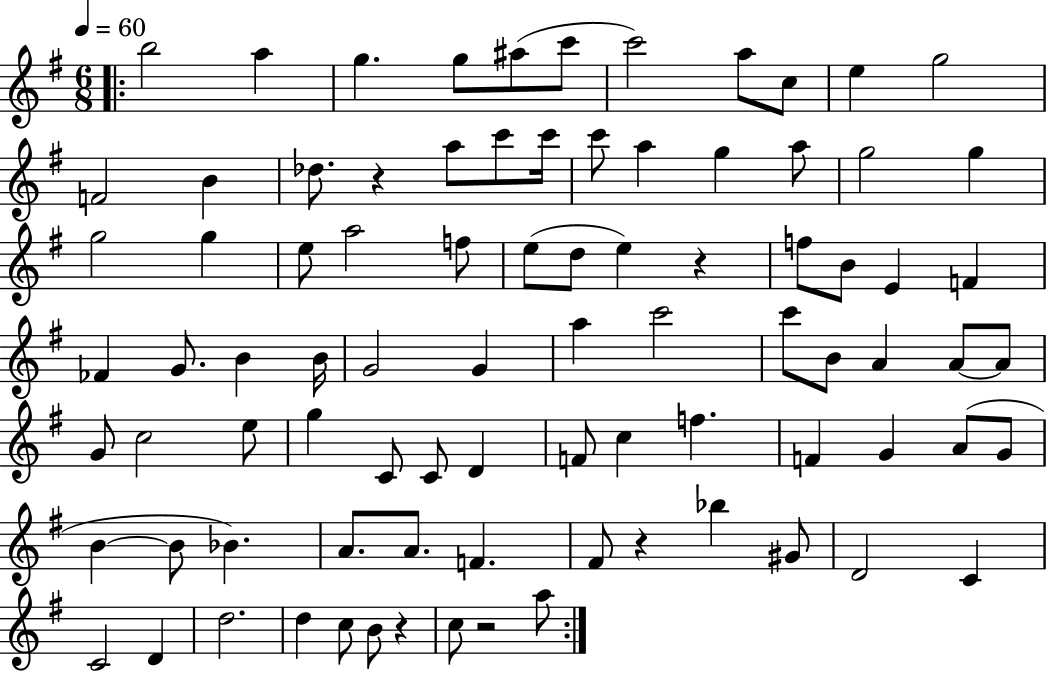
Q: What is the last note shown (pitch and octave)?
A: A5